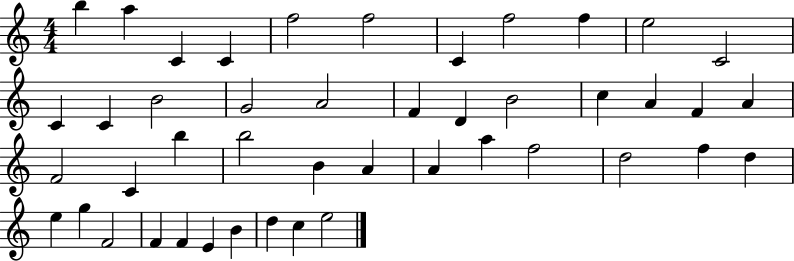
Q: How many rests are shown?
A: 0